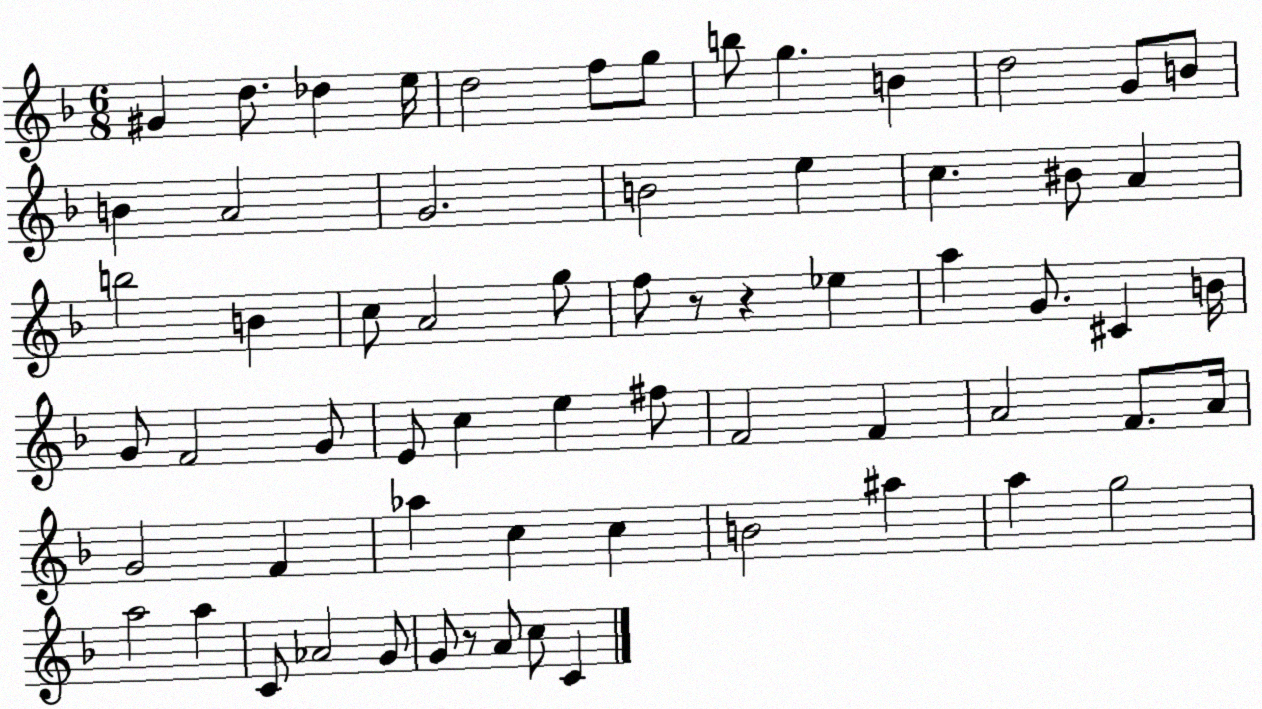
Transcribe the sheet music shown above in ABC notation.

X:1
T:
M:6/8
L:1/8
K:F
^G2 d3/2 _d2 e/2 | d4 f g | =b g3 =B2 | d4 G =B |
=B2 A4 | G6 | =B4 e2 | c3 ^B A2 |
=b4 =B2 | c A4 g | f z z2 _e2 | a2 G3/2 ^C2 =B/2 |
G F4 G | E c2 e2 ^f | F4 F2 | A4 F3/2 A/2 |
G4 F2 | _a2 c2 c2 | =B4 ^a2 | a2 g4 |
a4 a2 | C _A4 G | G z A c C2 |]